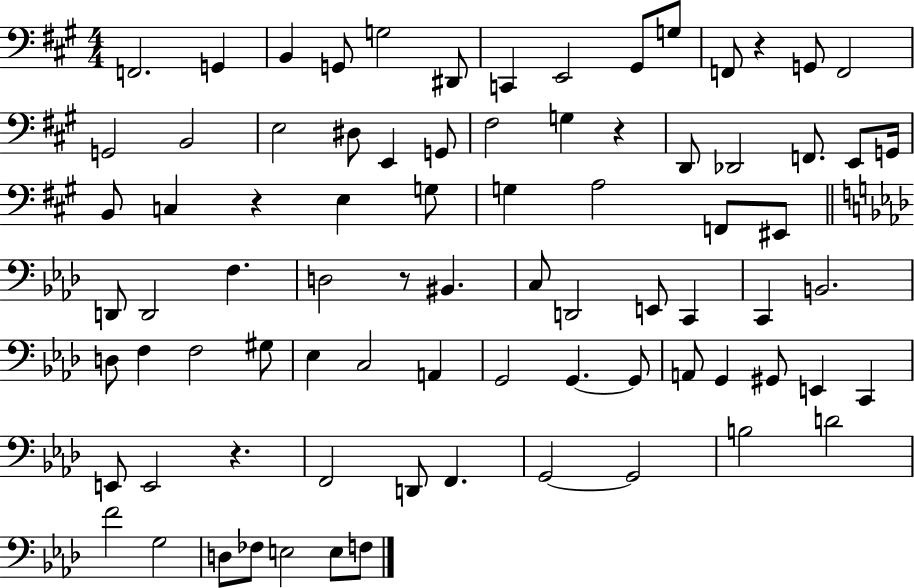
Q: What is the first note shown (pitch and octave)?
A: F2